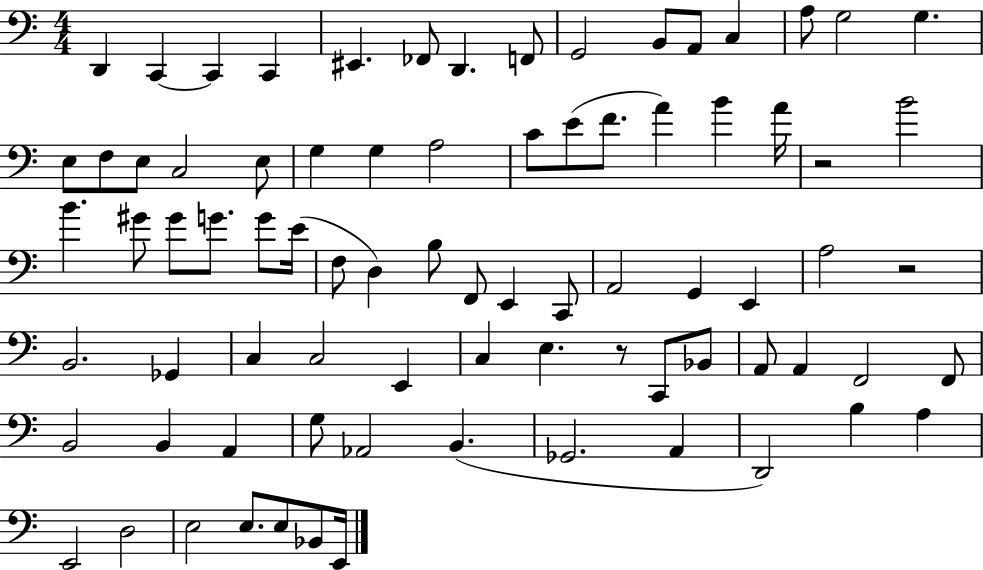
X:1
T:
M:4/4
L:1/8
K:C clef=bass
D,,2 C,,2- C,,2 C,,2 | ^E,,3 _F,, D,,3 =F,, | G,,4 B,, A,, C,2 | A, G,4 G,3 |
E, F, E, C,4 E, | G,2 G,2 A,4 | C (E F3/2 A2) B2 A/2 | z4 B4 |
B3 ^G ^G =G3/2 =G (E/2 | F, D,2) B, F,, E,,2 C,, | A,,4 G,,2 E,,2 | A,4 z4 |
B,,6 _G,,2 | C,2 C,4 E,,2 | C,2 E,3 z C,, _B,, | A,, A,,2 F,,4 F,, |
B,,4 B,,2 A,,2 | G, _A,,4 (B,,3 | _G,,6 A,,2 | D,,4) B,2 A,2 |
E,,4 D,4 | E,4 E,3/2 E, _B,, E,,/2 |]